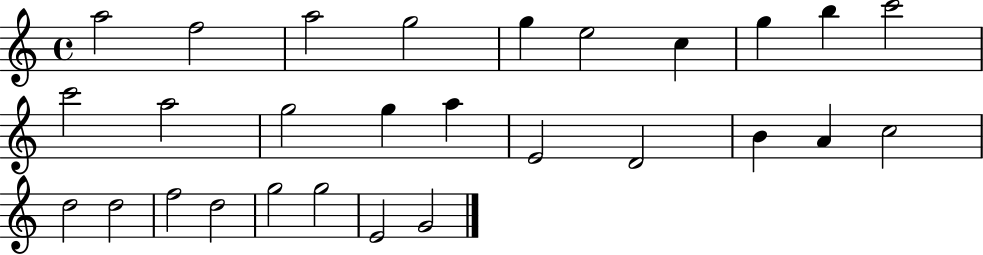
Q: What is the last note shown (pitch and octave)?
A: G4